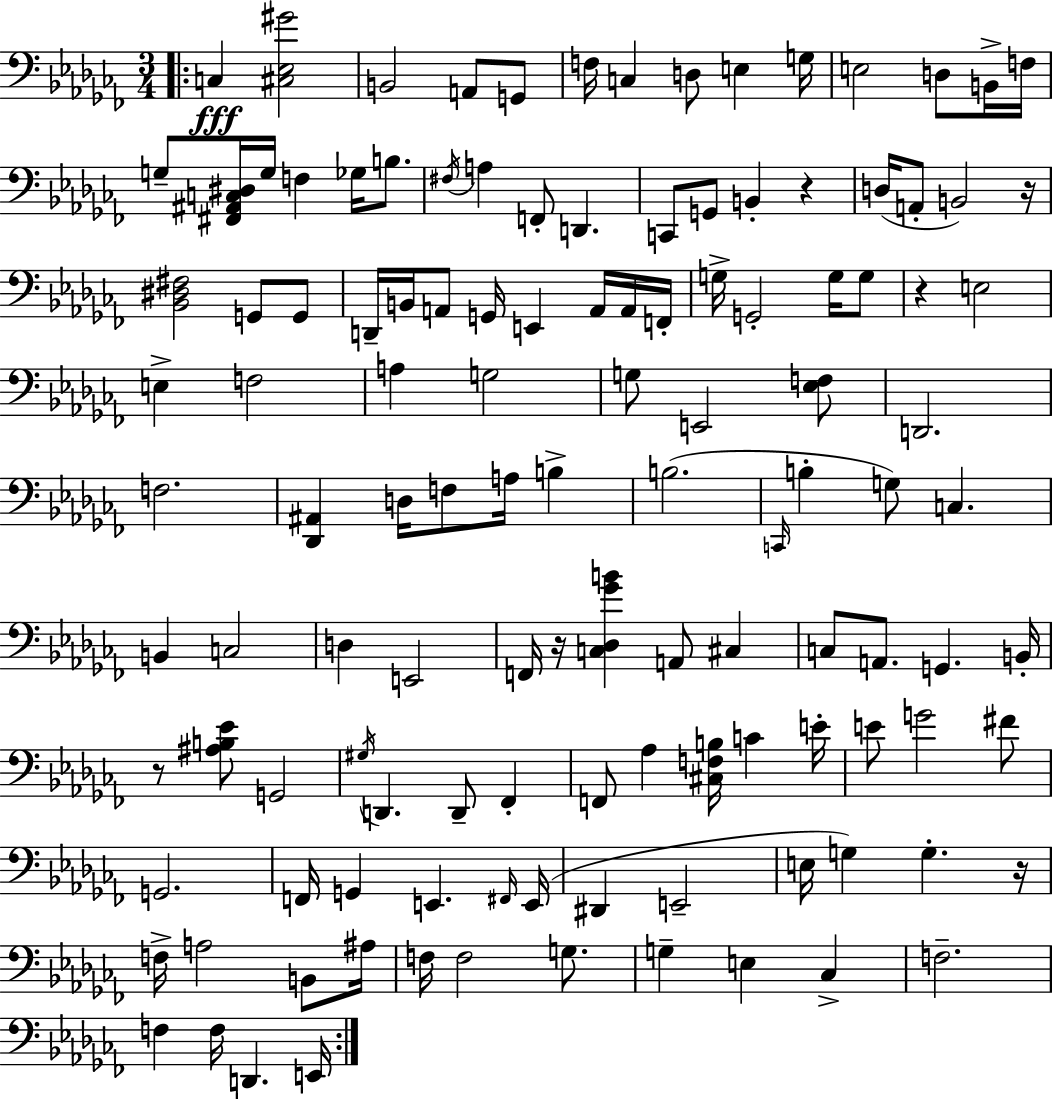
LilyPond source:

{
  \clef bass
  \numericTimeSignature
  \time 3/4
  \key aes \minor
  \repeat volta 2 { \bar ".|:" c4\fff <cis ees gis'>2 | b,2 a,8 g,8 | f16 c4 d8 e4 g16 | e2 d8 b,16-> f16 | \break g8-- <fis, ais, c dis>16 g16 f4 ges16 b8. | \acciaccatura { fis16 } a4 f,8-. d,4. | c,8 g,8 b,4-. r4 | d16( a,8-. b,2) r16 | \break <bes, dis fis>2 g,8 g,8 | d,16-- b,16 a,8 g,16 e,4 a,16 a,16 f,16-. | g16-> g,2-. g16 g8 | r4 e2 | \break e4-> f2 | a4 g2 | g8 e,2 <ees f>8 | d,2. | \break f2. | <des, ais,>4 d16 f8 a16 b4-> | b2.( | \grace { c,16 } b4-. g8) c4. | \break b,4 c2 | d4 e,2 | f,16 r16 <c des ges' b'>4 a,8 cis4 | c8 a,8. g,4. b,16-. | \break r8 <ais b ees'>8 g,2 | \acciaccatura { gis16 } d,4. d,8-- fes,4-. | f,8 aes4 <cis f b>16 c'4 e'16-. | e'8 g'2 fis'8 | \break g,2. | f,16 g,4 e,4. \grace { fis,16 }( e,16 | dis,4 e,2-- | e16 g4) g4.-. r16 | \break f16-> a2 b,8 ais16 | f16 f2 g8. | g4-- e4 ces4-> | f2.-- | \break f4 f16 d,4. e,16 | }
}